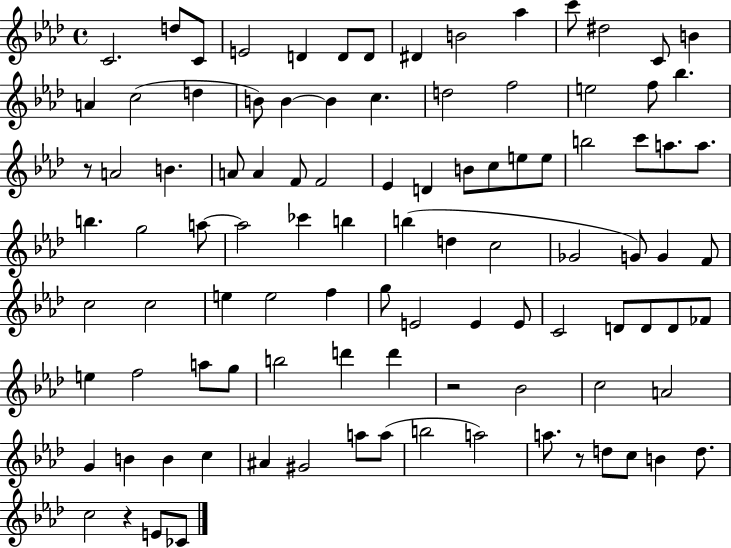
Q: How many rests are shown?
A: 4